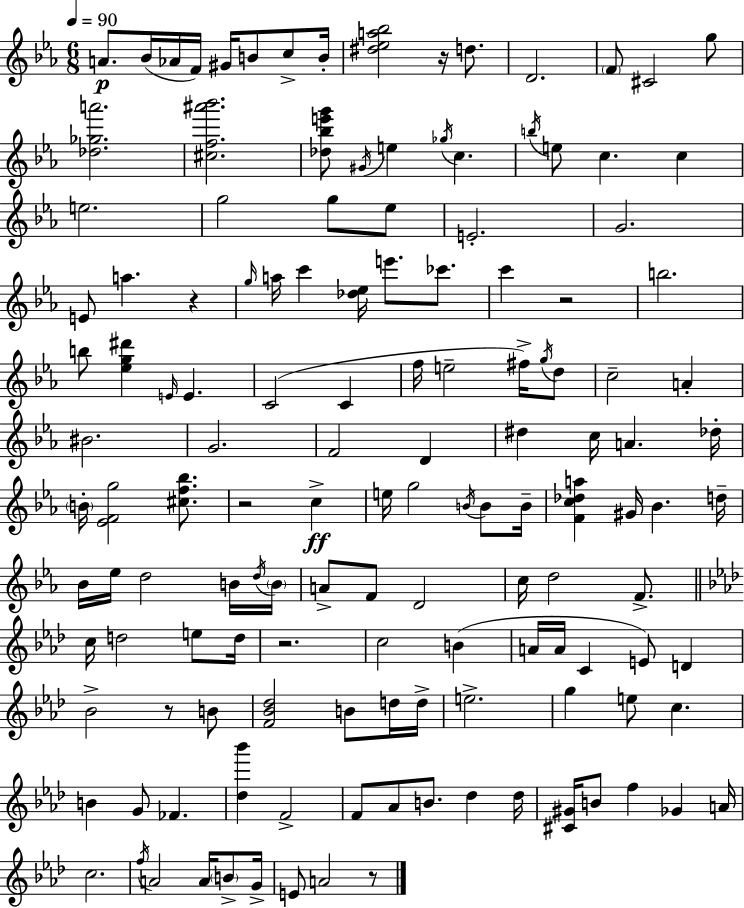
{
  \clef treble
  \numericTimeSignature
  \time 6/8
  \key ees \major
  \tempo 4 = 90
  a'8.\p bes'16( aes'16 f'16) gis'16 b'8 c''8-> b'16-. | <dis'' ees'' a'' bes''>2 r16 d''8. | d'2. | \parenthesize f'8 cis'2 g''8 | \break <des'' ges'' a'''>2. | <cis'' f'' ais''' bes'''>2. | <des'' bes'' e''' g'''>8 \acciaccatura { gis'16 } e''4 \acciaccatura { ges''16 } c''4. | \acciaccatura { b''16 } e''8 c''4. c''4 | \break e''2. | g''2 g''8 ees''8 | e'2.-. | g'2. | \break e'8 a''4. r4 | \grace { g''16 } a''16 c'''4 <des'' ees''>16 e'''8. ces'''8. | c'''4 r2 | b''2. | \break b''8 <ees'' g'' dis'''>4 \grace { e'16 } e'4. | c'2( c'4 | f''16 e''2-- fis''16->) \acciaccatura { g''16 } d''8 | c''2-- a'4-. | \break bis'2. | g'2. | f'2 d'4 | dis''4 c''16 a'4. des''16-. | \break \parenthesize b'16-. <ees' f' g''>2 <cis'' f'' bes''>8. | r2 c''4->\ff | e''16 g''2 \acciaccatura { b'16 } b'8 b'16-- | <f' c'' des'' a''>4 gis'16 bes'4. d''16-- | \break bes'16 ees''16 d''2 b'16 \acciaccatura { d''16 } \parenthesize b'16 | a'8-> f'8 d'2 | c''16 d''2 f'8.-> | \bar "||" \break \key f \minor c''16 d''2 e''8 d''16 | r2. | c''2 b'4( | a'16 a'16 c'4 e'8) d'4 | \break bes'2-> r8 b'8 | <f' bes' des''>2 b'8 d''16 d''16-> | e''2.-> | g''4 e''8 c''4. | \break b'4 g'8 fes'4. | <des'' bes'''>4 f'2-> | f'8 aes'8 b'8. des''4 des''16 | <cis' gis'>16 b'8 f''4 ges'4 a'16 | \break c''2. | \acciaccatura { f''16 } a'2 a'16 \parenthesize b'8-> g'16-> | e'8 a'2 r8 | \bar "|."
}